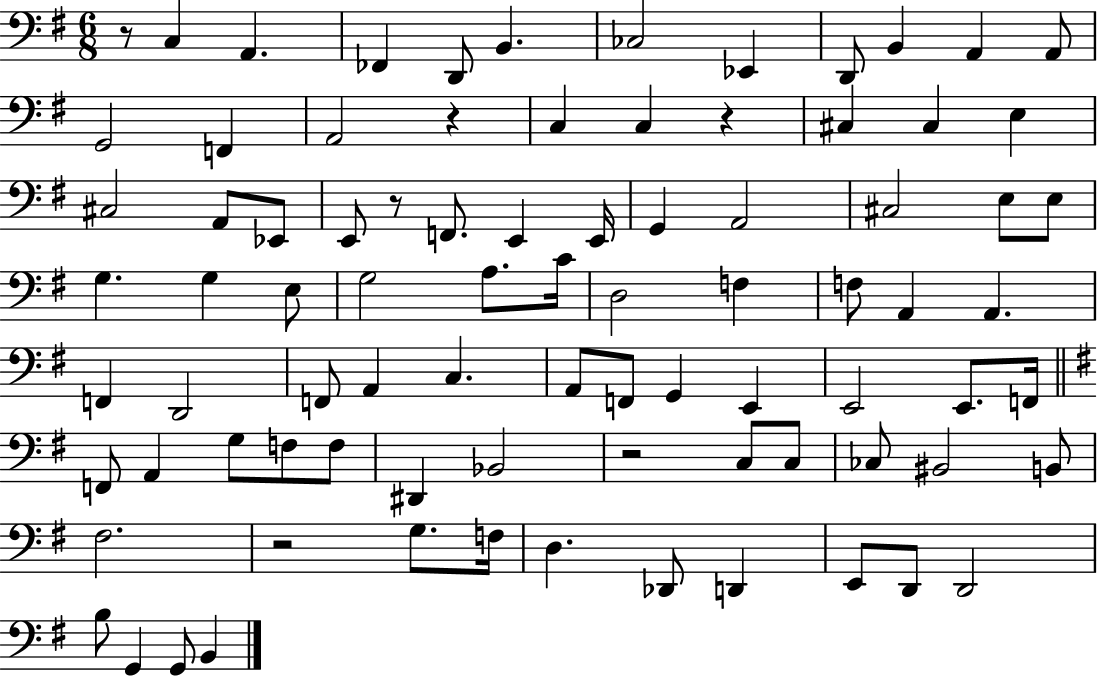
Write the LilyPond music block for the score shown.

{
  \clef bass
  \numericTimeSignature
  \time 6/8
  \key g \major
  r8 c4 a,4. | fes,4 d,8 b,4. | ces2 ees,4 | d,8 b,4 a,4 a,8 | \break g,2 f,4 | a,2 r4 | c4 c4 r4 | cis4 cis4 e4 | \break cis2 a,8 ees,8 | e,8 r8 f,8. e,4 e,16 | g,4 a,2 | cis2 e8 e8 | \break g4. g4 e8 | g2 a8. c'16 | d2 f4 | f8 a,4 a,4. | \break f,4 d,2 | f,8 a,4 c4. | a,8 f,8 g,4 e,4 | e,2 e,8. f,16 | \break \bar "||" \break \key g \major f,8 a,4 g8 f8 f8 | dis,4 bes,2 | r2 c8 c8 | ces8 bis,2 b,8 | \break fis2. | r2 g8. f16 | d4. des,8 d,4 | e,8 d,8 d,2 | \break b8 g,4 g,8 b,4 | \bar "|."
}